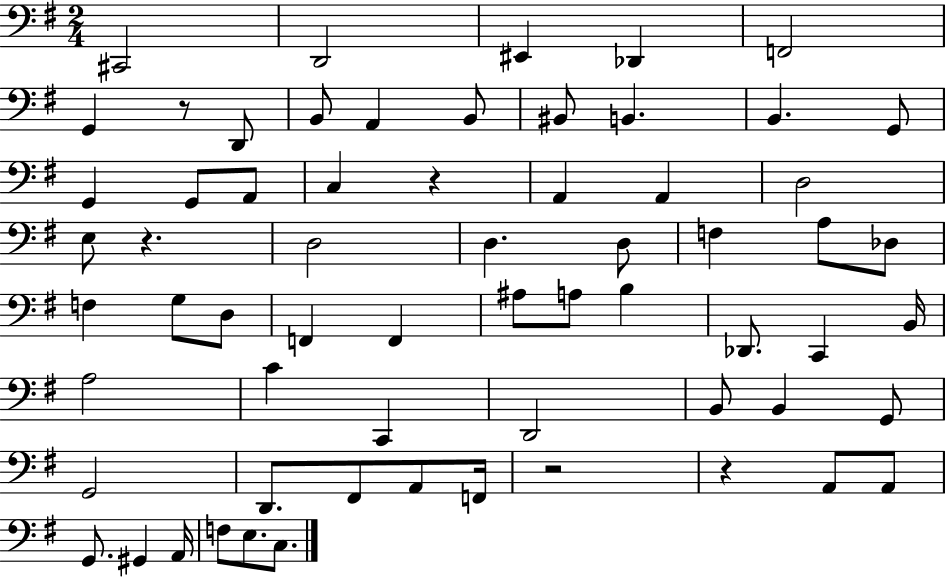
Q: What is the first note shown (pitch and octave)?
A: C#2